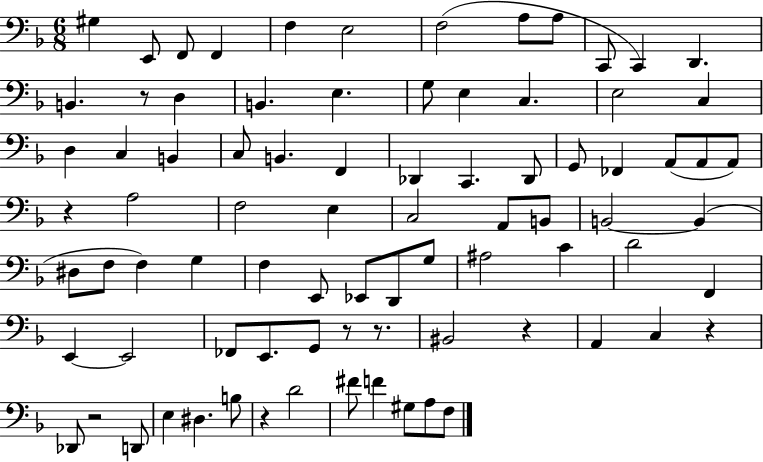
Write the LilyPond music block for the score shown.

{
  \clef bass
  \numericTimeSignature
  \time 6/8
  \key f \major
  gis4 e,8 f,8 f,4 | f4 e2 | f2( a8 a8 | c,8 c,4) d,4. | \break b,4. r8 d4 | b,4. e4. | g8 e4 c4. | e2 c4 | \break d4 c4 b,4 | c8 b,4. f,4 | des,4 c,4. des,8 | g,8 fes,4 a,8( a,8 a,8) | \break r4 a2 | f2 e4 | c2 a,8 b,8 | b,2~ b,4( | \break dis8 f8 f4) g4 | f4 e,8 ees,8 d,8 g8 | ais2 c'4 | d'2 f,4 | \break e,4~ e,2 | fes,8 e,8. g,8 r8 r8. | bis,2 r4 | a,4 c4 r4 | \break des,8 r2 d,8 | e4 dis4. b8 | r4 d'2 | fis'8 f'4 gis8 a8 f8 | \break \bar "|."
}